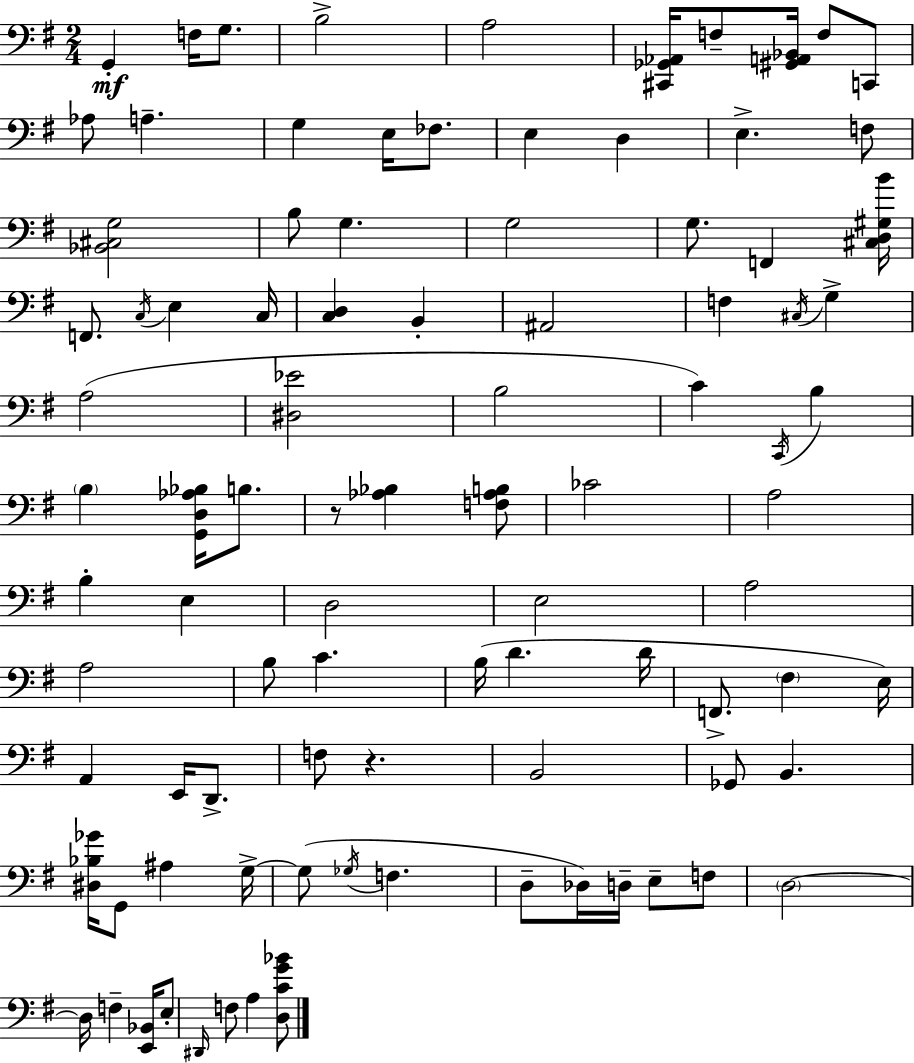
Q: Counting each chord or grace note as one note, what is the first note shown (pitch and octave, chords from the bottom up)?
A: G2